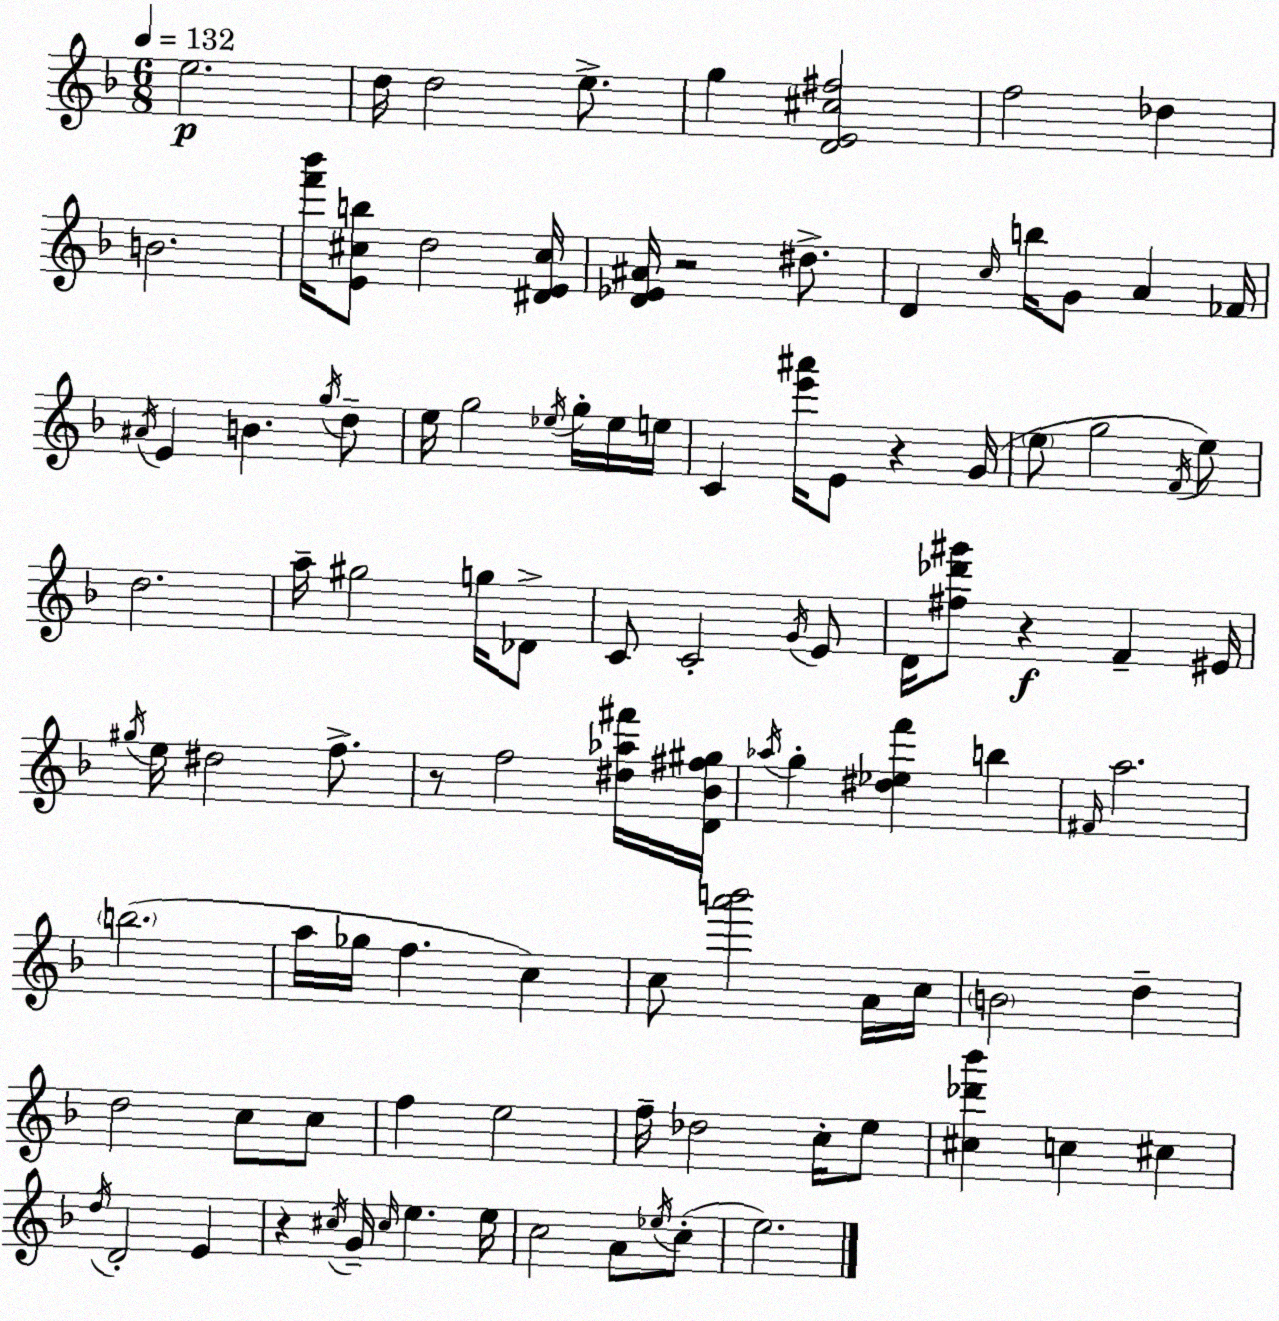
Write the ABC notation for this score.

X:1
T:
M:6/8
L:1/8
Q:1/4=132
K:F
!p!e6 | d/2 d4 !accent!e3/2 | g2 [DE^c^f]4 | f4 _d2 |
=B6 | [f'b']/2 [E^c=b] d4 [^DE^c]/2 | [D_E^A]/2 z4 !accent!^d3/2 | D2 {c/2} =b/2 G A2 _F/2 |
{/^A/2} E2 =B3 {/g/2} !tenuto!d | e/2 g4 {/_e/2} .g/2 _e/2 =e/2 | C2 [e'^a']/2 E z2 (G/2 | e g4 {/F/2} e) |
d6 | !tenuto!a/2 ^g4 =g/2 !accent!_D | C .C4 {/G/2} E | D/2 [^f_d'^g'] !f!z2 !tenuto!=F2 ^E/2 |
{/^g/2} e/2 ^d4 !accent!f3/2 | z f4 [^d_a^f']/2 [=DB^f^g]/2 | {/_a/2} .g2 [^d_ef']2 =b2 | {^F/2} a6 |
(=b6 | a/2 _g/2 f3 c2) | c [a'=b']4 A/2 c/2 | =B4 !tenuto!d2 |
d4 c c | f2 e4 | !tenuto!f/2 _d4 .c/2 e | [^c_d'b']2 =c2 ^c2 |
{/d/2} .D4 E2 | z2 {/^c/2} !tenuto!G/2 {^c/2} e3 e/2 | c4 A {/_e/2} (.c | e6) |]